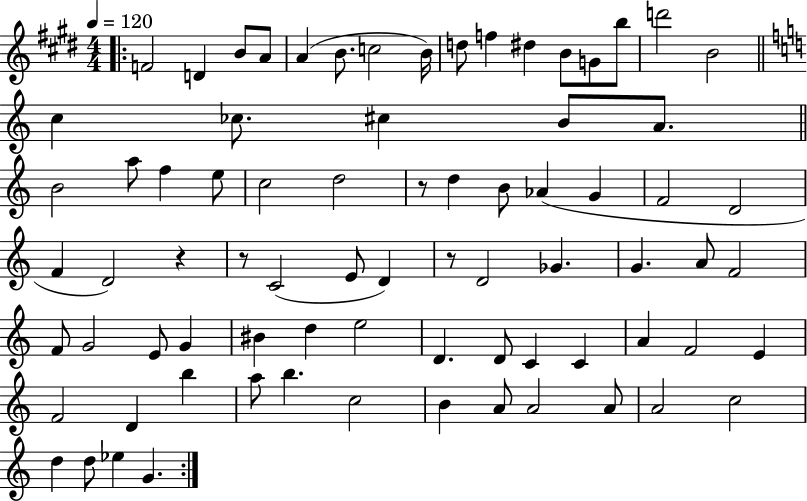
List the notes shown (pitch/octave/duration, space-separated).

F4/h D4/q B4/e A4/e A4/q B4/e. C5/h B4/s D5/e F5/q D#5/q B4/e G4/e B5/e D6/h B4/h C5/q Cb5/e. C#5/q B4/e A4/e. B4/h A5/e F5/q E5/e C5/h D5/h R/e D5/q B4/e Ab4/q G4/q F4/h D4/h F4/q D4/h R/q R/e C4/h E4/e D4/q R/e D4/h Gb4/q. G4/q. A4/e F4/h F4/e G4/h E4/e G4/q B#4/q D5/q E5/h D4/q. D4/e C4/q C4/q A4/q F4/h E4/q F4/h D4/q B5/q A5/e B5/q. C5/h B4/q A4/e A4/h A4/e A4/h C5/h D5/q D5/e Eb5/q G4/q.